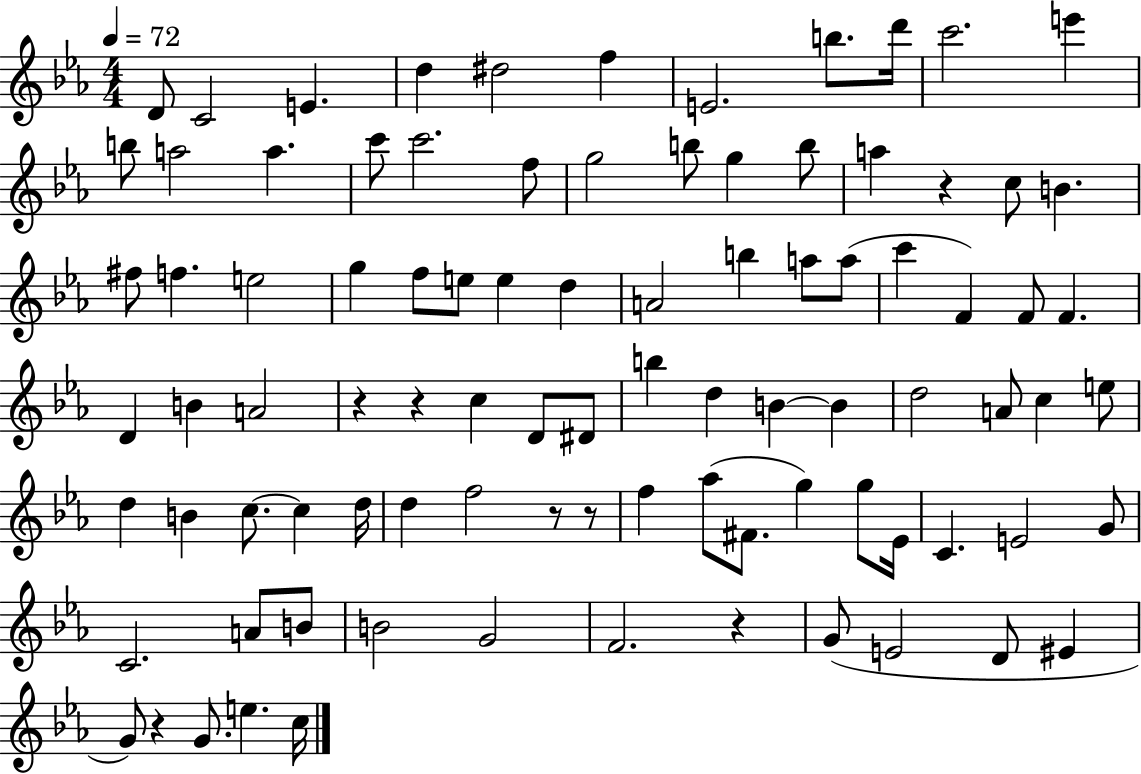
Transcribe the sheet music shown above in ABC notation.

X:1
T:
M:4/4
L:1/8
Q:1/4=72
K:Eb
D C4 =E3 | d2 ^d4 f2 | =E6 =b3/2 d'/2 | c'6 =e'2 |
=b =a4 =a3 | c' c'6 f | g4 =b g2 =b | =a2 z2 c =B3 |
^f =f3 =e4 | g2 f =e =e2 d2 | =A4 =b2 =a (=a | c'2 F2) F F3 |
D2 =B2 =A4 | z2 z2 c2 D ^D | =b2 d2 =B2- =B2 | d4 =A c2 =e |
d2 =B2 c3/2- c2 d/2 | d2 f4 z z | f2 (a ^F3/2 g2) g E/2 | C3 =E4 G |
C6 =A =B | =B4 G4 | F6 z2 | (G =E4 D ^E2 |
G) z2 G3/2 =e3 c/2 |]